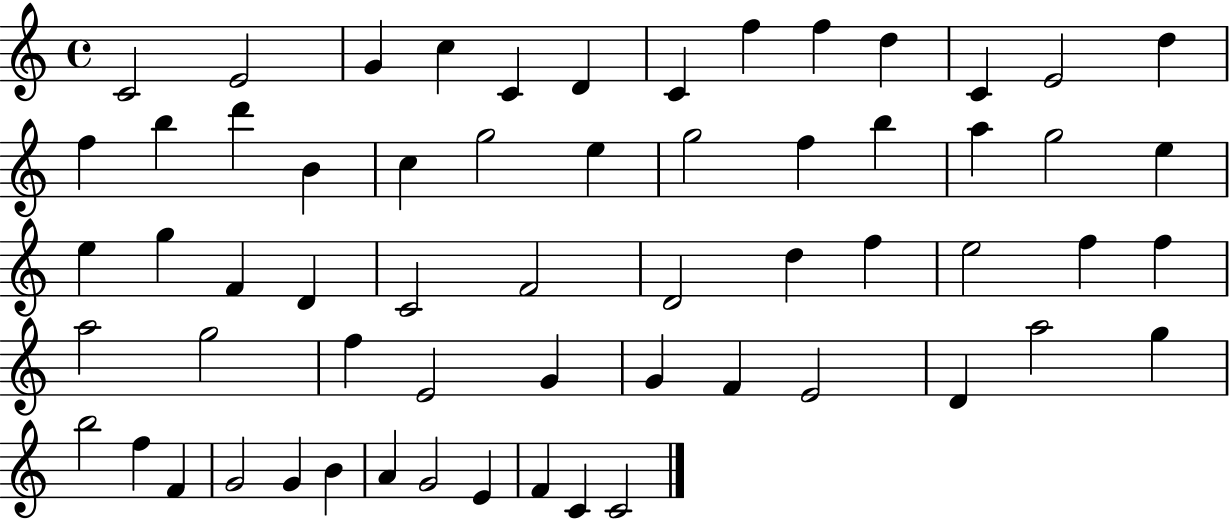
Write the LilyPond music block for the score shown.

{
  \clef treble
  \time 4/4
  \defaultTimeSignature
  \key c \major
  c'2 e'2 | g'4 c''4 c'4 d'4 | c'4 f''4 f''4 d''4 | c'4 e'2 d''4 | \break f''4 b''4 d'''4 b'4 | c''4 g''2 e''4 | g''2 f''4 b''4 | a''4 g''2 e''4 | \break e''4 g''4 f'4 d'4 | c'2 f'2 | d'2 d''4 f''4 | e''2 f''4 f''4 | \break a''2 g''2 | f''4 e'2 g'4 | g'4 f'4 e'2 | d'4 a''2 g''4 | \break b''2 f''4 f'4 | g'2 g'4 b'4 | a'4 g'2 e'4 | f'4 c'4 c'2 | \break \bar "|."
}